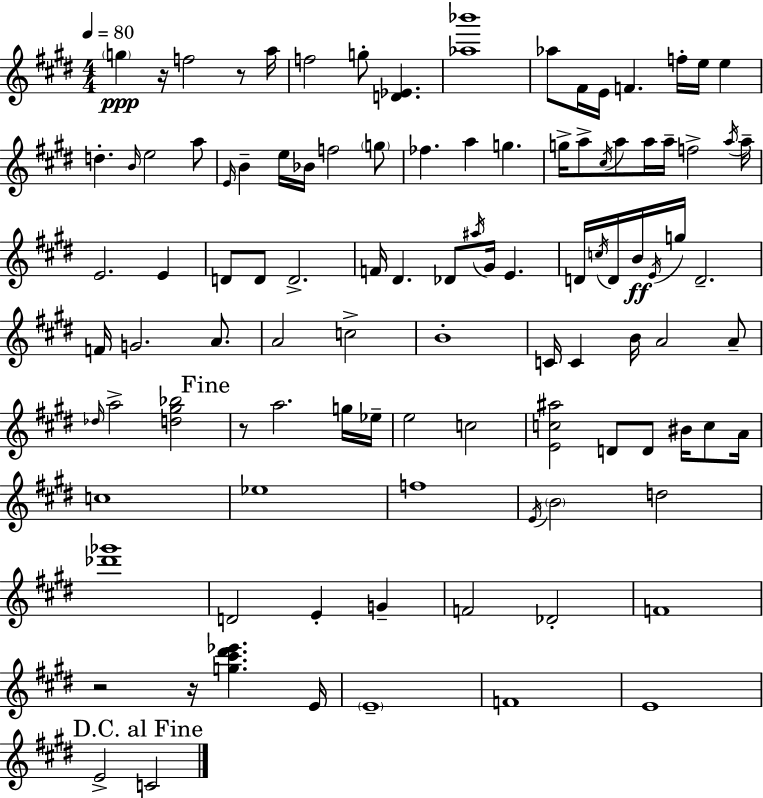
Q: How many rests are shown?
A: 5